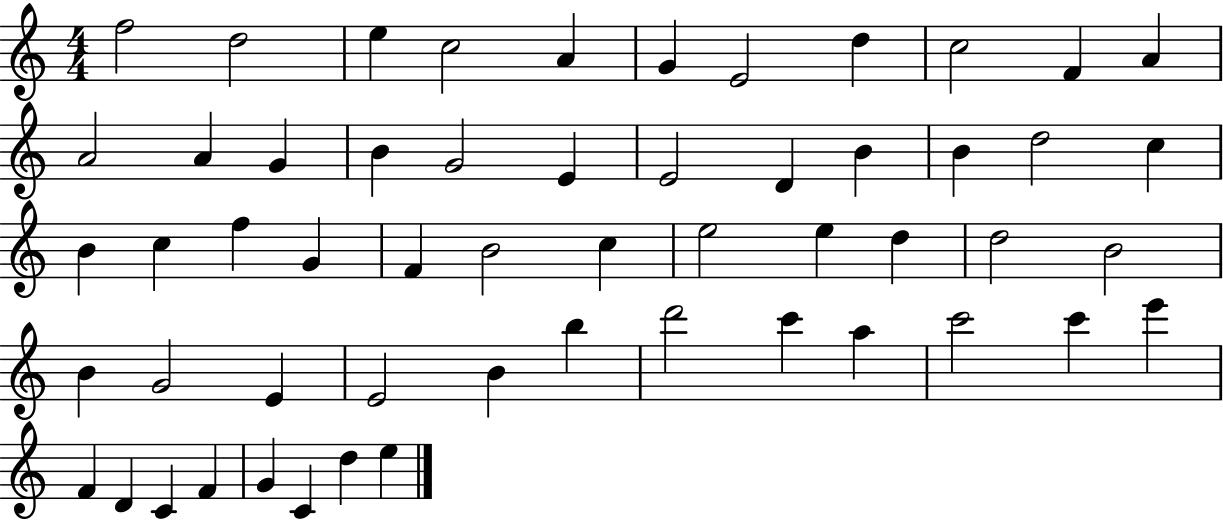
{
  \clef treble
  \numericTimeSignature
  \time 4/4
  \key c \major
  f''2 d''2 | e''4 c''2 a'4 | g'4 e'2 d''4 | c''2 f'4 a'4 | \break a'2 a'4 g'4 | b'4 g'2 e'4 | e'2 d'4 b'4 | b'4 d''2 c''4 | \break b'4 c''4 f''4 g'4 | f'4 b'2 c''4 | e''2 e''4 d''4 | d''2 b'2 | \break b'4 g'2 e'4 | e'2 b'4 b''4 | d'''2 c'''4 a''4 | c'''2 c'''4 e'''4 | \break f'4 d'4 c'4 f'4 | g'4 c'4 d''4 e''4 | \bar "|."
}